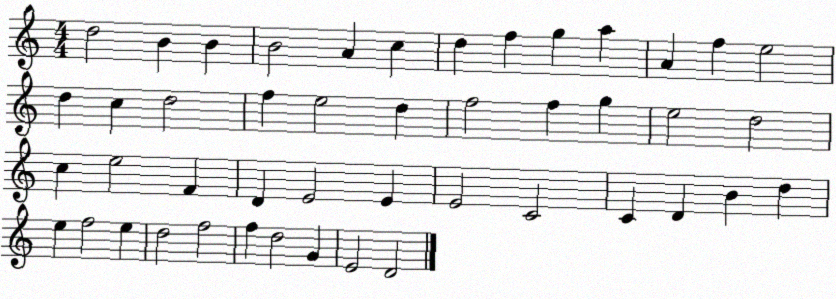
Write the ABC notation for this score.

X:1
T:
M:4/4
L:1/8
K:C
d4 B2 B2 | B4 A2 c2 | d2 f2 g2 a2 | A2 f2 e4 |
d2 c2 d4 | f2 e4 d2 | f4 f2 g2 | e4 d4 |
c2 e4 F2 | D2 E4 E2 | E4 C4 | C2 D2 B2 d2 |
e2 f4 e2 | d4 f4 | f2 d4 G2 | E4 D4 |]